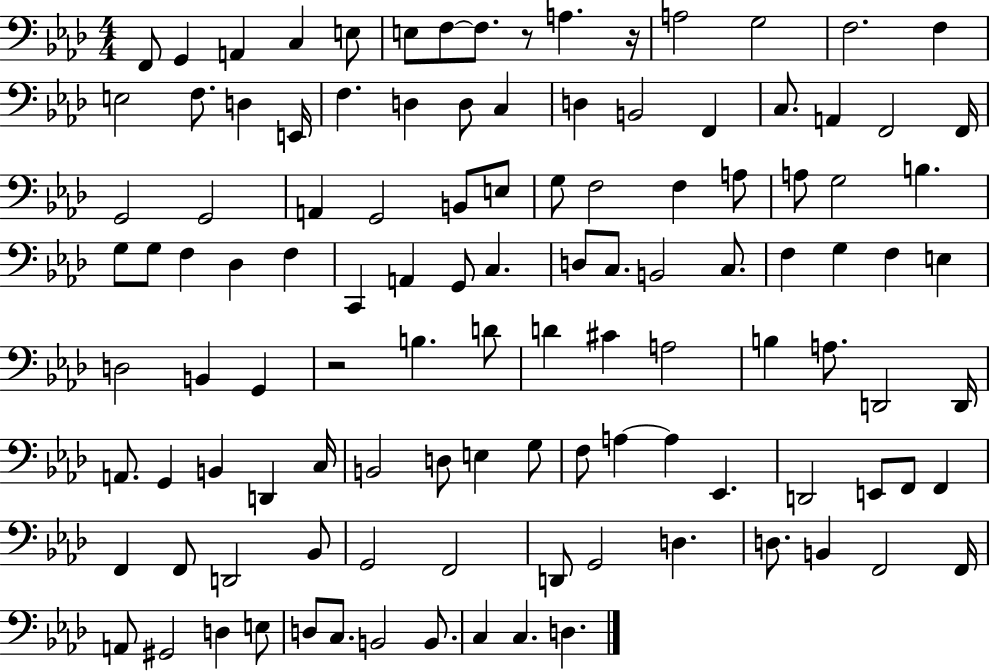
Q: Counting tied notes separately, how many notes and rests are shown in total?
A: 114